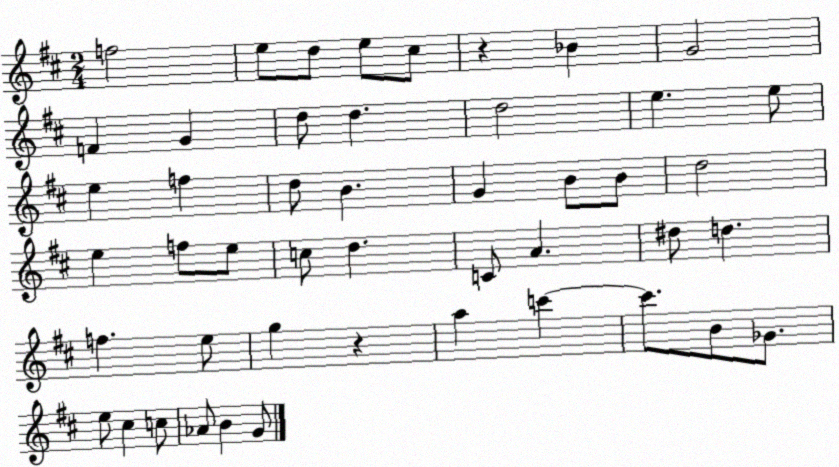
X:1
T:
M:2/4
L:1/8
K:D
=f4 | e d e c | z2 _B2 | G4 |
=F2 G2 | d d3 | d4 | e3 e |
e2 =f2 | d B3 | G2 B B | d4 |
e2 =f e | =c d3 | =C A3 | ^d =d3 |
=f3 e | g2 z2 | a2 =c'2- | =c'3/2 B _G3/2 |
e c2 =c | _A B2 G |]